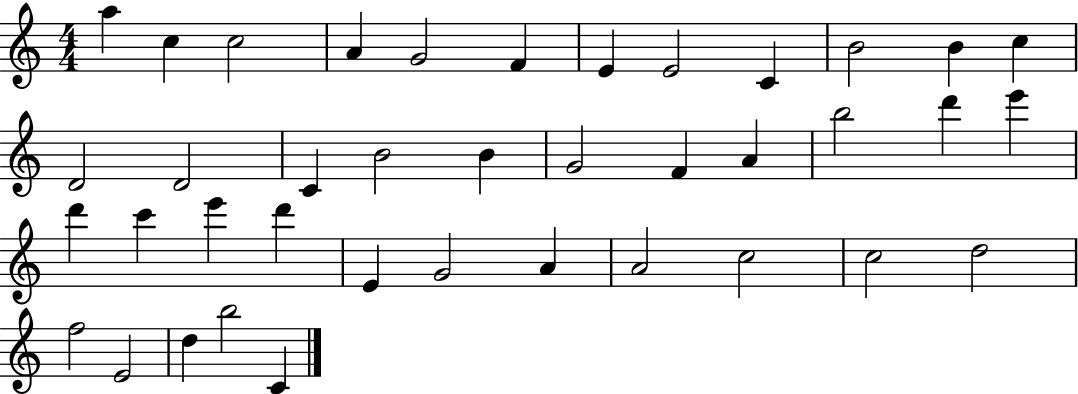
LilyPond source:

{
  \clef treble
  \numericTimeSignature
  \time 4/4
  \key c \major
  a''4 c''4 c''2 | a'4 g'2 f'4 | e'4 e'2 c'4 | b'2 b'4 c''4 | \break d'2 d'2 | c'4 b'2 b'4 | g'2 f'4 a'4 | b''2 d'''4 e'''4 | \break d'''4 c'''4 e'''4 d'''4 | e'4 g'2 a'4 | a'2 c''2 | c''2 d''2 | \break f''2 e'2 | d''4 b''2 c'4 | \bar "|."
}